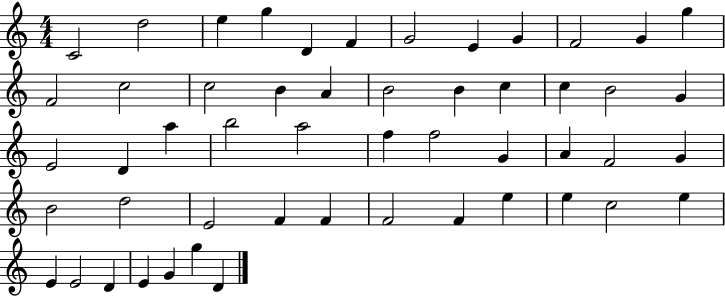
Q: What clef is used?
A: treble